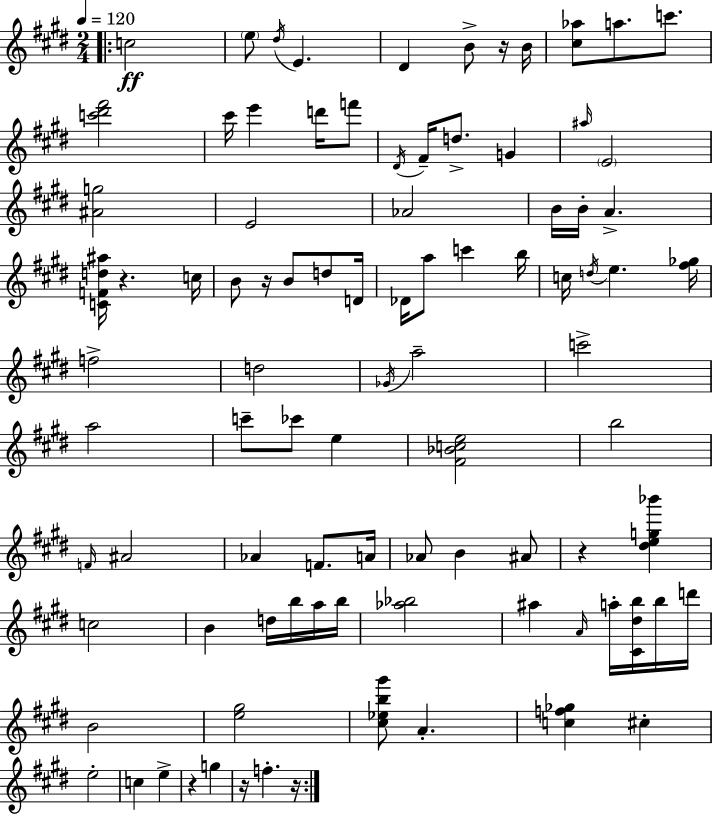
{
  \clef treble
  \numericTimeSignature
  \time 2/4
  \key e \major
  \tempo 4 = 120
  \repeat volta 2 { \bar ".|:" c''2\ff | \parenthesize e''8 \acciaccatura { dis''16 } e'4. | dis'4 b'8-> r16 b'16 | <cis'' aes''>8 a''8. c'''8. | \break <c''' dis''' fis'''>2 | cis'''16 e'''4 d'''16 f'''8 | \acciaccatura { dis'16 } fis'16-- d''8.-> g'4 | \grace { ais''16 } \parenthesize e'2 | \break <ais' g''>2 | e'2 | aes'2 | b'16 b'16-. a'4.-> | \break <c' f' d'' ais''>16 r4. c''16 | b'8 r16 b'8 d''8 d'16 | des'16 a''8 c'''4 b''16 | c''16 \acciaccatura { d''16 } e''4. <fis'' ges''>16 | \break f''2-> | d''2 | \acciaccatura { ges'16 } a''2-- | c'''2-> | \break a''2 | c'''8-- ces'''8 e''4 | <fis' bes' c'' e''>2 | b''2 | \break \grace { f'16 } ais'2 | aes'4 f'8. a'16 | aes'8 b'4 ais'8 | r4 <dis'' e'' g'' bes'''>4 | \break c''2 | b'4 d''16 b''16 a''16 b''16 | <aes'' bes''>2 | ais''4 \grace { a'16 } a''16-. <cis' dis'' b''>16 b''16 d'''16 | \break b'2 | <e'' gis''>2 | <cis'' ees'' b'' gis'''>8 a'4.-. | <c'' f'' ges''>4 cis''4-. | \break e''2-. | c''4 e''4-> | r4 g''4 | r16 f''4.-. r16 | \break }
}